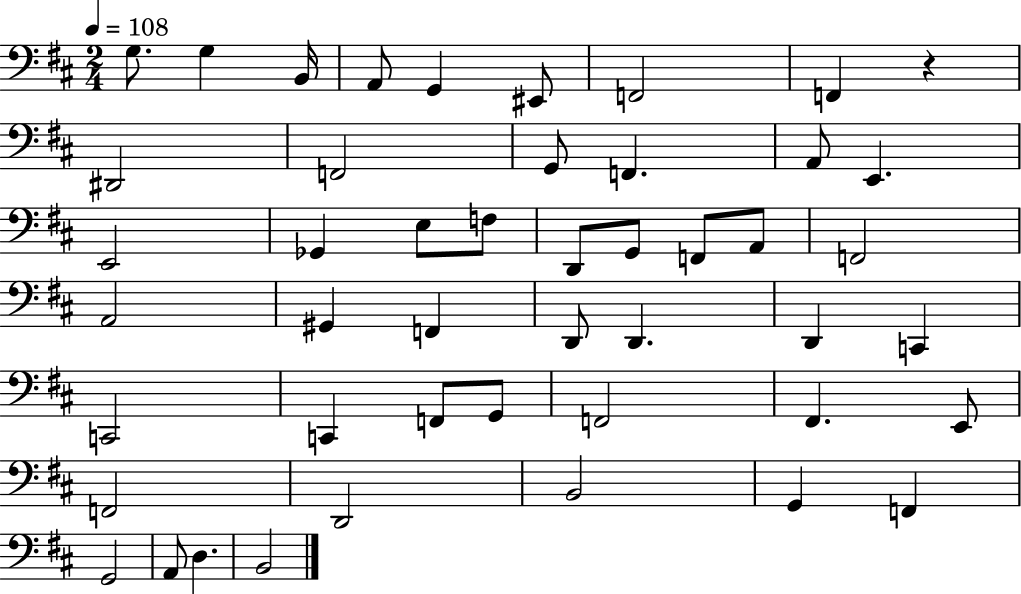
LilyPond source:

{
  \clef bass
  \numericTimeSignature
  \time 2/4
  \key d \major
  \tempo 4 = 108
  g8. g4 b,16 | a,8 g,4 eis,8 | f,2 | f,4 r4 | \break dis,2 | f,2 | g,8 f,4. | a,8 e,4. | \break e,2 | ges,4 e8 f8 | d,8 g,8 f,8 a,8 | f,2 | \break a,2 | gis,4 f,4 | d,8 d,4. | d,4 c,4 | \break c,2 | c,4 f,8 g,8 | f,2 | fis,4. e,8 | \break f,2 | d,2 | b,2 | g,4 f,4 | \break g,2 | a,8 d4. | b,2 | \bar "|."
}